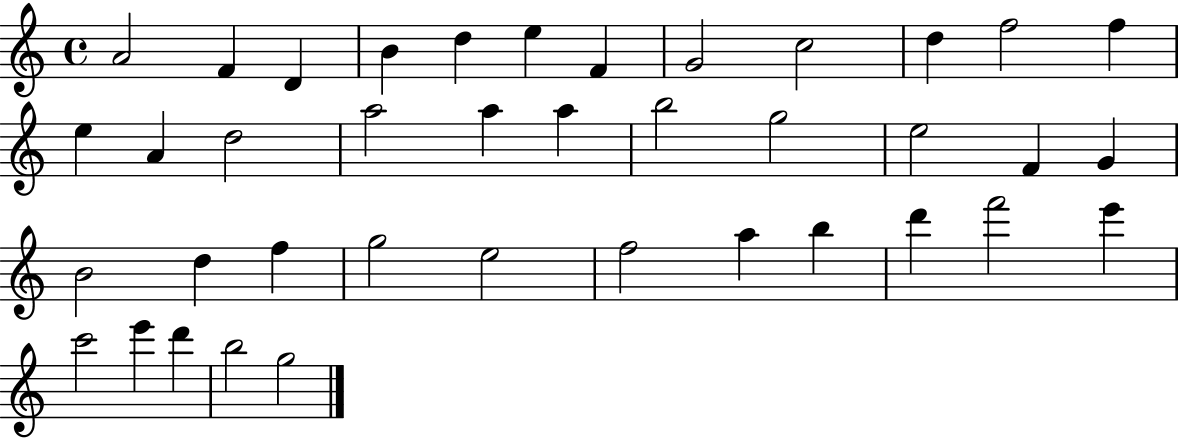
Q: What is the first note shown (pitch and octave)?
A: A4